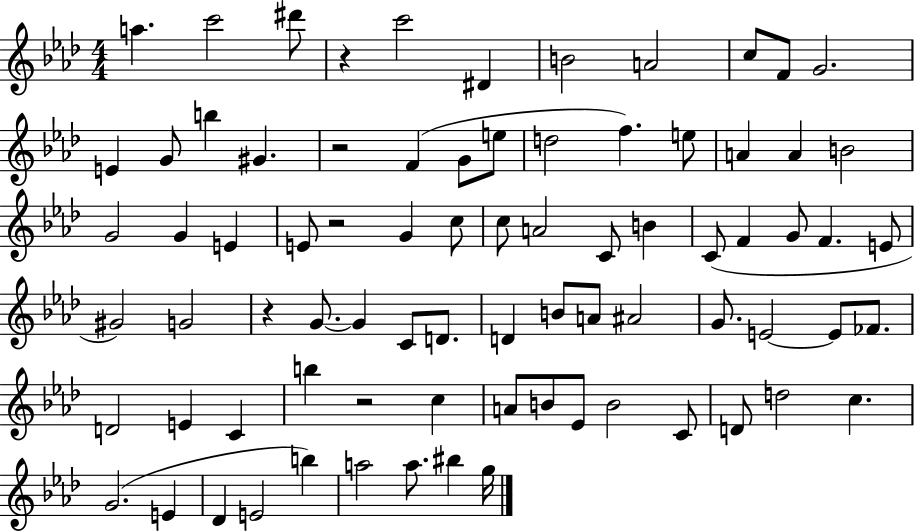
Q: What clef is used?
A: treble